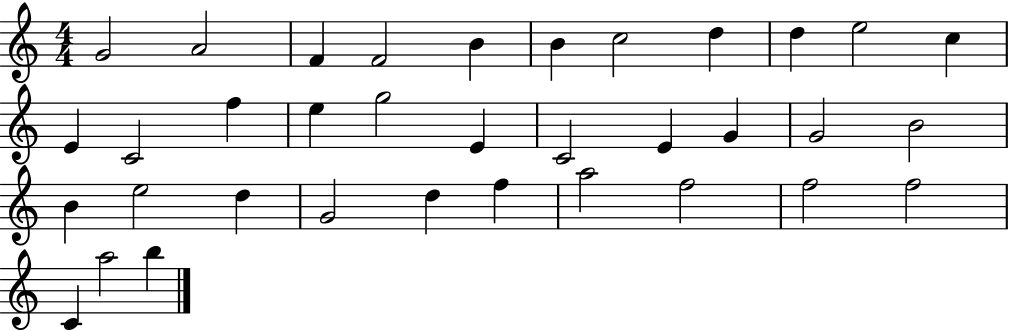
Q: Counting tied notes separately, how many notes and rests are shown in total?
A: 35